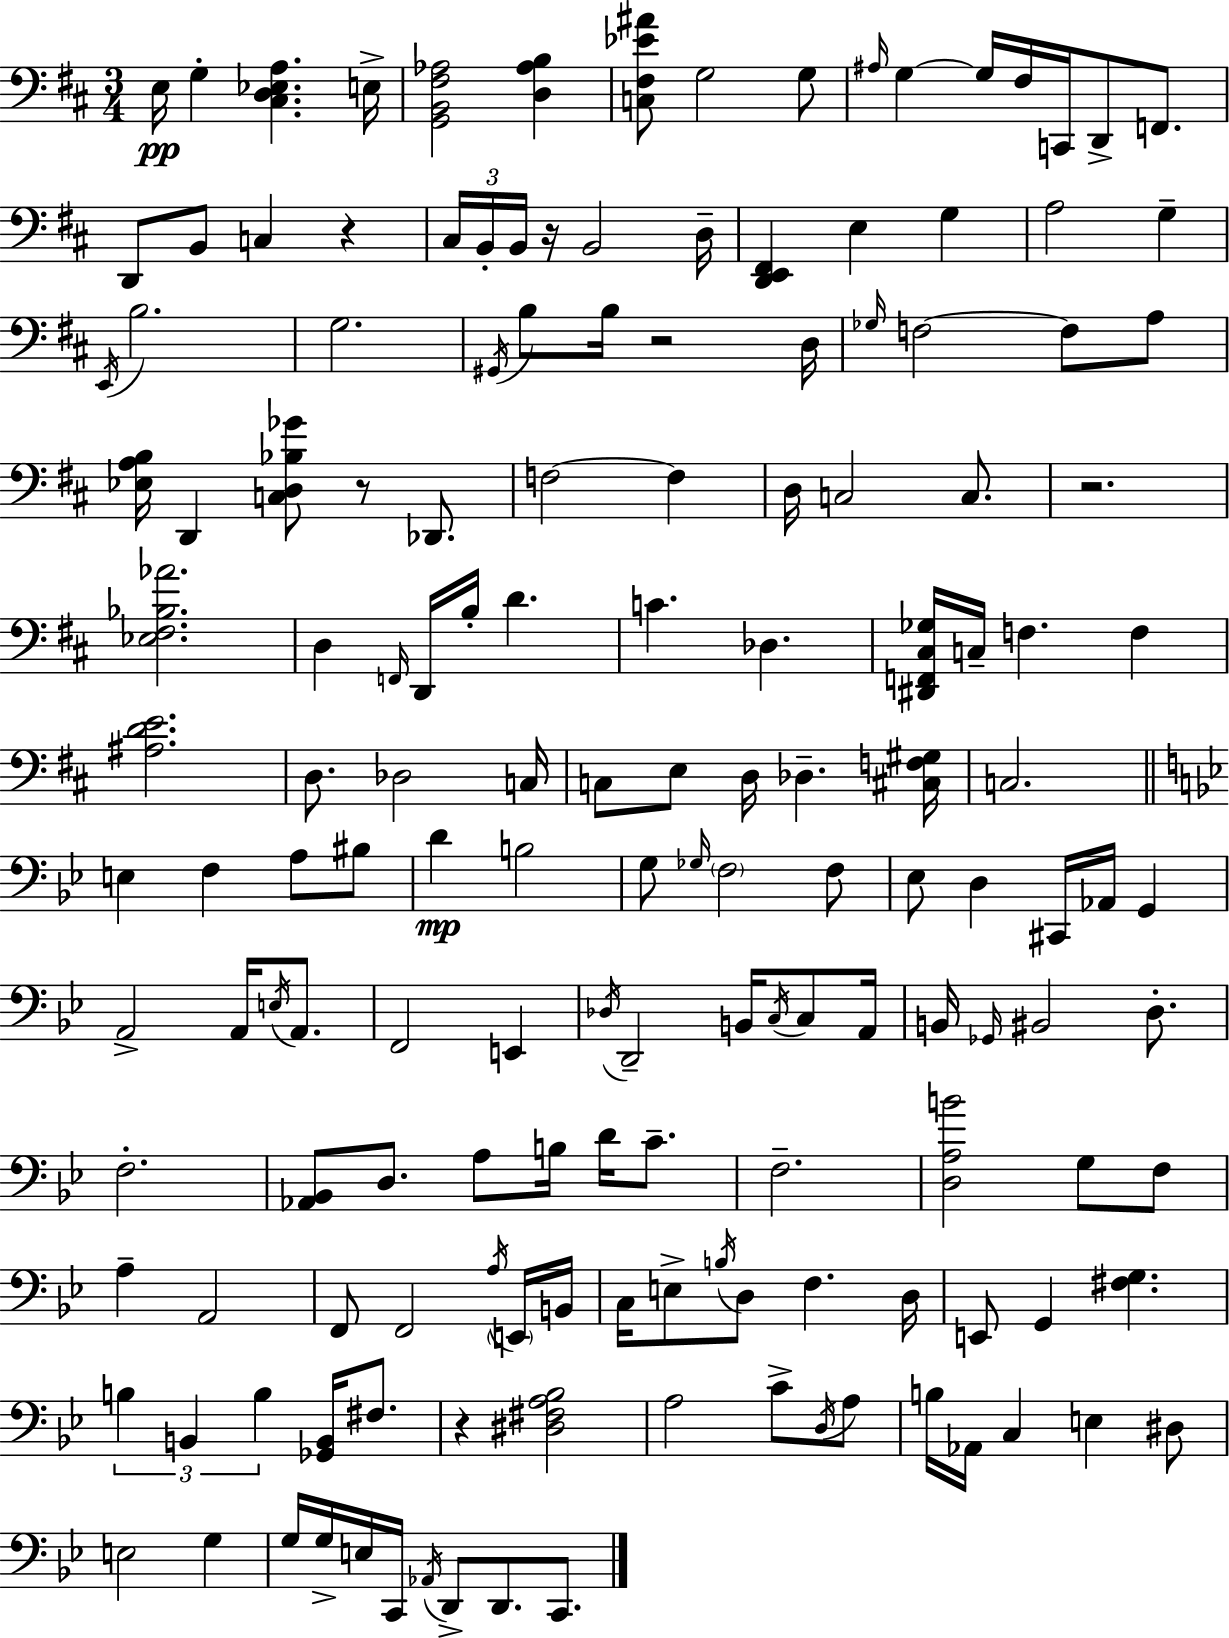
{
  \clef bass
  \numericTimeSignature
  \time 3/4
  \key d \major
  e16\pp g4-. <cis d ees a>4. e16-> | <g, b, fis aes>2 <d aes b>4 | <c fis ees' ais'>8 g2 g8 | \grace { ais16 } g4~ g16 fis16 c,16 d,8-> f,8. | \break d,8 b,8 c4 r4 | \tuplet 3/2 { cis16 b,16-. b,16 } r16 b,2 d16-- | <d, e, fis,>4 e4 g4 | a2 g4-- | \break \acciaccatura { e,16 } b2. | g2. | \acciaccatura { gis,16 } b8 b16 r2 d16 | \grace { ges16 } f2~ f8 a8 | \break <ees a b>16 d,4 <c d bes ges'>8 r8 des,8. | f2~ f4 | d16 c2 c8. | r2. | \break <ees fis bes aes'>2. | d4 \grace { f,16 } d,16 b16-. d'4. | c'4. des4. | <dis, f, cis ges>16 c16-- f4. f4 | \break <ais d' e'>2. | d8. des2 c16 | c8 e8 d16 des4.-- <cis f gis>16 | c2. | \break \bar "||" \break \key bes \major e4 f4 a8 bis8 | d'4\mp b2 | g8 \grace { ges16 } \parenthesize f2 f8 | ees8 d4 cis,16 aes,16 g,4 | \break a,2-> a,16 \acciaccatura { e16 } a,8. | f,2 e,4 | \acciaccatura { des16 } d,2-- b,16 \acciaccatura { c16 } c8 a,16 | b,16 \grace { ges,16 } bis,2 d8.-. | \break f2.-. | <aes, bes,>8 d8. a8 b16 d'16 c'8.-- | f2.-- | <d a b'>2 g8 f8 | \break a4-- a,2 | f,8 f,2 \acciaccatura { a16 } \parenthesize e,16 b,16 | c16 e8-> \acciaccatura { b16 } d8 f4. d16 | e,8 g,4 <fis g>4. | \break \tuplet 3/2 { b4 b,4 b4 } <ges, b,>16 fis8. | r4 <dis fis a bes>2 | a2 c'8-> \acciaccatura { d16 } a8 | b16 aes,16 c4 e4 dis8 | \break e2 g4 | g16 g16-> e16 c,16 \acciaccatura { aes,16 } d,8-> d,8. c,8. | \bar "|."
}